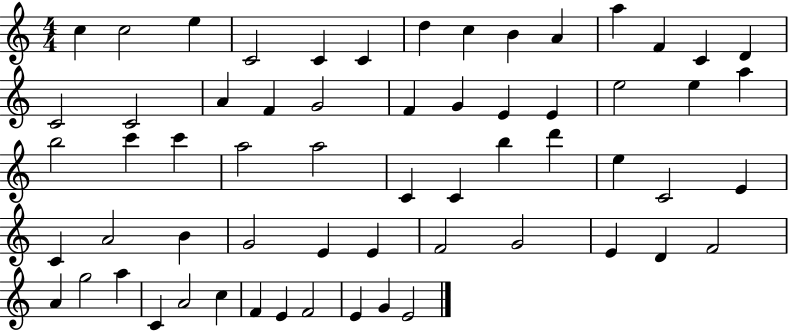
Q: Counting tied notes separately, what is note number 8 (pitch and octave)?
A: C5